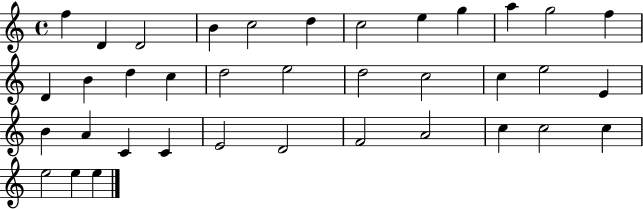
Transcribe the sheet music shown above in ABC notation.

X:1
T:
M:C
L:1/8
K:C
f2 D2 D4 | B2 c4 d2 | c4 e2 g2 | a2 g4 f2 |
D2 B2 d2 c2 | d4 e4 | d4 c4 | c2 e4 E2 |
B2 A2 C2 C2 | E4 D4 | F4 A4 | c2 c4 c2 |
e4 e2 e2 |]